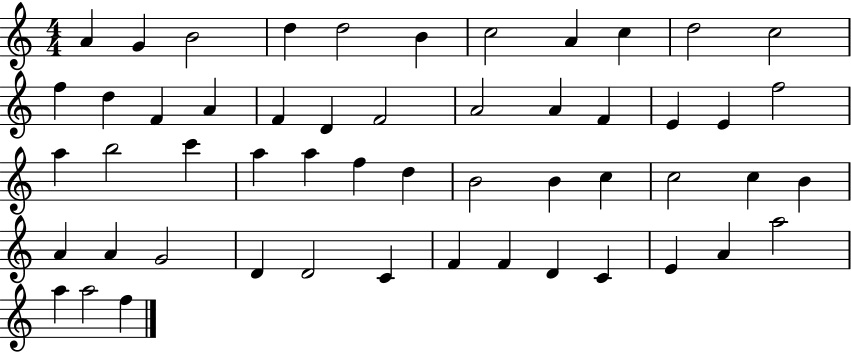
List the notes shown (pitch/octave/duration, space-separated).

A4/q G4/q B4/h D5/q D5/h B4/q C5/h A4/q C5/q D5/h C5/h F5/q D5/q F4/q A4/q F4/q D4/q F4/h A4/h A4/q F4/q E4/q E4/q F5/h A5/q B5/h C6/q A5/q A5/q F5/q D5/q B4/h B4/q C5/q C5/h C5/q B4/q A4/q A4/q G4/h D4/q D4/h C4/q F4/q F4/q D4/q C4/q E4/q A4/q A5/h A5/q A5/h F5/q